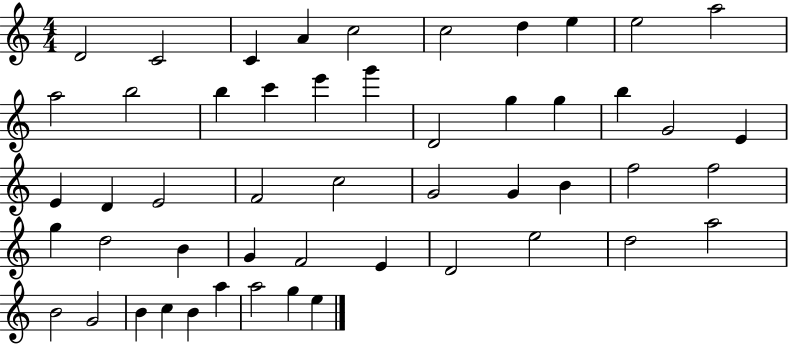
D4/h C4/h C4/q A4/q C5/h C5/h D5/q E5/q E5/h A5/h A5/h B5/h B5/q C6/q E6/q G6/q D4/h G5/q G5/q B5/q G4/h E4/q E4/q D4/q E4/h F4/h C5/h G4/h G4/q B4/q F5/h F5/h G5/q D5/h B4/q G4/q F4/h E4/q D4/h E5/h D5/h A5/h B4/h G4/h B4/q C5/q B4/q A5/q A5/h G5/q E5/q